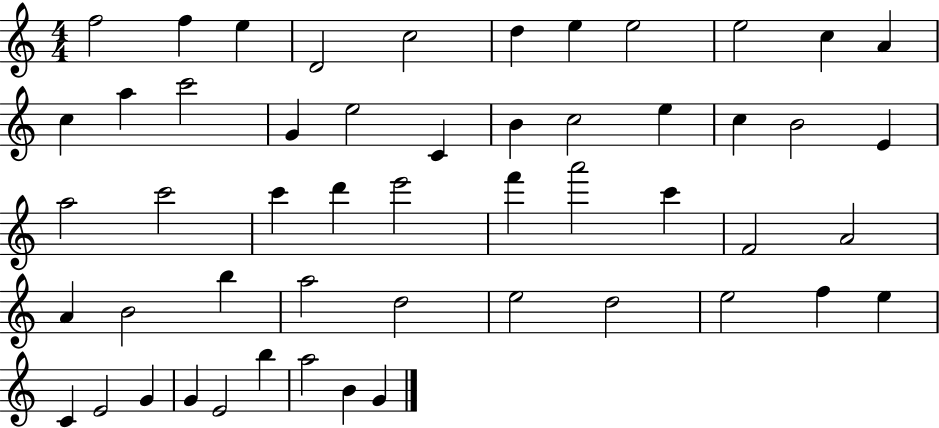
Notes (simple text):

F5/h F5/q E5/q D4/h C5/h D5/q E5/q E5/h E5/h C5/q A4/q C5/q A5/q C6/h G4/q E5/h C4/q B4/q C5/h E5/q C5/q B4/h E4/q A5/h C6/h C6/q D6/q E6/h F6/q A6/h C6/q F4/h A4/h A4/q B4/h B5/q A5/h D5/h E5/h D5/h E5/h F5/q E5/q C4/q E4/h G4/q G4/q E4/h B5/q A5/h B4/q G4/q